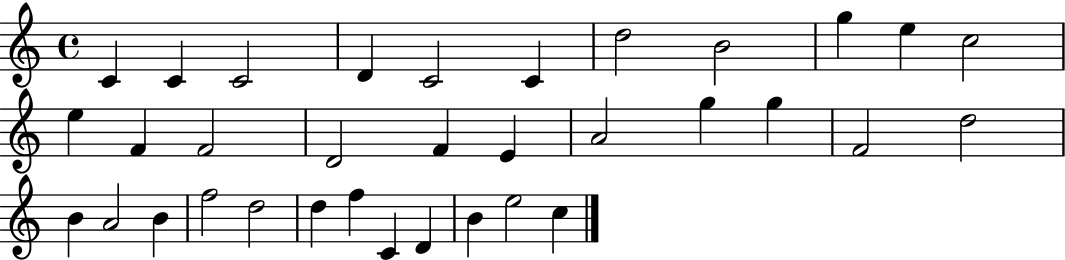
{
  \clef treble
  \time 4/4
  \defaultTimeSignature
  \key c \major
  c'4 c'4 c'2 | d'4 c'2 c'4 | d''2 b'2 | g''4 e''4 c''2 | \break e''4 f'4 f'2 | d'2 f'4 e'4 | a'2 g''4 g''4 | f'2 d''2 | \break b'4 a'2 b'4 | f''2 d''2 | d''4 f''4 c'4 d'4 | b'4 e''2 c''4 | \break \bar "|."
}